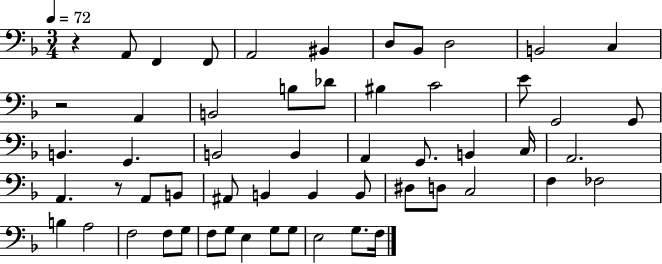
X:1
T:
M:3/4
L:1/8
Q:1/4=72
K:F clef=bass
z2 A,, F,,2 F,, | A,,4 ^B,,2 | D, B,, D,4 | =B,,4 C,2 |
z4 A,,2 | =B,,4 =B, _D | ^B,2 C4 | E G,,4 G,, |
=B,,3 G,,3 | =B,,4 =B,,2 | A,,2 G,,3/2 =B,,2 C,/2 | A,,6 |
A,,3 z A,, =B,, | ^A,, =B,,2 =B,,2 =B,, | ^D, =D, C,4 | F,2 _F,4 |
=B,2 A,4 | F,4 F, G, | F, G, E,2 G, G, | E,4 G,3/2 F,/2 |]